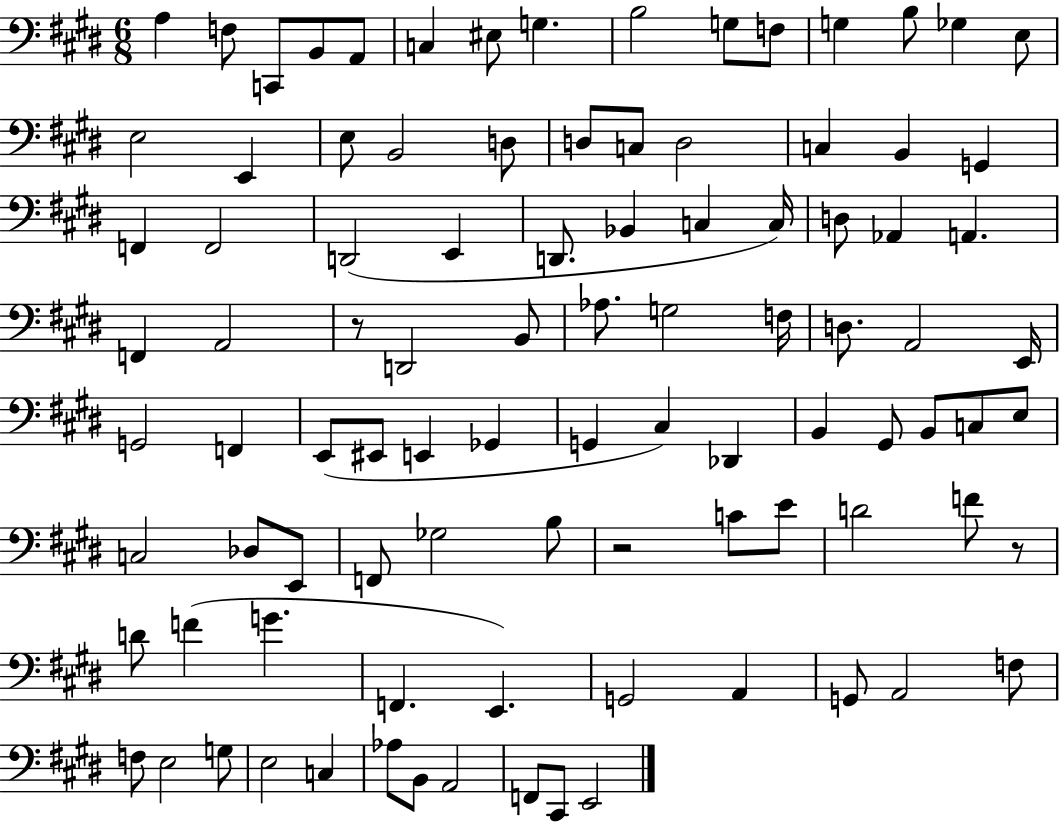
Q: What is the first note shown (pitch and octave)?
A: A3